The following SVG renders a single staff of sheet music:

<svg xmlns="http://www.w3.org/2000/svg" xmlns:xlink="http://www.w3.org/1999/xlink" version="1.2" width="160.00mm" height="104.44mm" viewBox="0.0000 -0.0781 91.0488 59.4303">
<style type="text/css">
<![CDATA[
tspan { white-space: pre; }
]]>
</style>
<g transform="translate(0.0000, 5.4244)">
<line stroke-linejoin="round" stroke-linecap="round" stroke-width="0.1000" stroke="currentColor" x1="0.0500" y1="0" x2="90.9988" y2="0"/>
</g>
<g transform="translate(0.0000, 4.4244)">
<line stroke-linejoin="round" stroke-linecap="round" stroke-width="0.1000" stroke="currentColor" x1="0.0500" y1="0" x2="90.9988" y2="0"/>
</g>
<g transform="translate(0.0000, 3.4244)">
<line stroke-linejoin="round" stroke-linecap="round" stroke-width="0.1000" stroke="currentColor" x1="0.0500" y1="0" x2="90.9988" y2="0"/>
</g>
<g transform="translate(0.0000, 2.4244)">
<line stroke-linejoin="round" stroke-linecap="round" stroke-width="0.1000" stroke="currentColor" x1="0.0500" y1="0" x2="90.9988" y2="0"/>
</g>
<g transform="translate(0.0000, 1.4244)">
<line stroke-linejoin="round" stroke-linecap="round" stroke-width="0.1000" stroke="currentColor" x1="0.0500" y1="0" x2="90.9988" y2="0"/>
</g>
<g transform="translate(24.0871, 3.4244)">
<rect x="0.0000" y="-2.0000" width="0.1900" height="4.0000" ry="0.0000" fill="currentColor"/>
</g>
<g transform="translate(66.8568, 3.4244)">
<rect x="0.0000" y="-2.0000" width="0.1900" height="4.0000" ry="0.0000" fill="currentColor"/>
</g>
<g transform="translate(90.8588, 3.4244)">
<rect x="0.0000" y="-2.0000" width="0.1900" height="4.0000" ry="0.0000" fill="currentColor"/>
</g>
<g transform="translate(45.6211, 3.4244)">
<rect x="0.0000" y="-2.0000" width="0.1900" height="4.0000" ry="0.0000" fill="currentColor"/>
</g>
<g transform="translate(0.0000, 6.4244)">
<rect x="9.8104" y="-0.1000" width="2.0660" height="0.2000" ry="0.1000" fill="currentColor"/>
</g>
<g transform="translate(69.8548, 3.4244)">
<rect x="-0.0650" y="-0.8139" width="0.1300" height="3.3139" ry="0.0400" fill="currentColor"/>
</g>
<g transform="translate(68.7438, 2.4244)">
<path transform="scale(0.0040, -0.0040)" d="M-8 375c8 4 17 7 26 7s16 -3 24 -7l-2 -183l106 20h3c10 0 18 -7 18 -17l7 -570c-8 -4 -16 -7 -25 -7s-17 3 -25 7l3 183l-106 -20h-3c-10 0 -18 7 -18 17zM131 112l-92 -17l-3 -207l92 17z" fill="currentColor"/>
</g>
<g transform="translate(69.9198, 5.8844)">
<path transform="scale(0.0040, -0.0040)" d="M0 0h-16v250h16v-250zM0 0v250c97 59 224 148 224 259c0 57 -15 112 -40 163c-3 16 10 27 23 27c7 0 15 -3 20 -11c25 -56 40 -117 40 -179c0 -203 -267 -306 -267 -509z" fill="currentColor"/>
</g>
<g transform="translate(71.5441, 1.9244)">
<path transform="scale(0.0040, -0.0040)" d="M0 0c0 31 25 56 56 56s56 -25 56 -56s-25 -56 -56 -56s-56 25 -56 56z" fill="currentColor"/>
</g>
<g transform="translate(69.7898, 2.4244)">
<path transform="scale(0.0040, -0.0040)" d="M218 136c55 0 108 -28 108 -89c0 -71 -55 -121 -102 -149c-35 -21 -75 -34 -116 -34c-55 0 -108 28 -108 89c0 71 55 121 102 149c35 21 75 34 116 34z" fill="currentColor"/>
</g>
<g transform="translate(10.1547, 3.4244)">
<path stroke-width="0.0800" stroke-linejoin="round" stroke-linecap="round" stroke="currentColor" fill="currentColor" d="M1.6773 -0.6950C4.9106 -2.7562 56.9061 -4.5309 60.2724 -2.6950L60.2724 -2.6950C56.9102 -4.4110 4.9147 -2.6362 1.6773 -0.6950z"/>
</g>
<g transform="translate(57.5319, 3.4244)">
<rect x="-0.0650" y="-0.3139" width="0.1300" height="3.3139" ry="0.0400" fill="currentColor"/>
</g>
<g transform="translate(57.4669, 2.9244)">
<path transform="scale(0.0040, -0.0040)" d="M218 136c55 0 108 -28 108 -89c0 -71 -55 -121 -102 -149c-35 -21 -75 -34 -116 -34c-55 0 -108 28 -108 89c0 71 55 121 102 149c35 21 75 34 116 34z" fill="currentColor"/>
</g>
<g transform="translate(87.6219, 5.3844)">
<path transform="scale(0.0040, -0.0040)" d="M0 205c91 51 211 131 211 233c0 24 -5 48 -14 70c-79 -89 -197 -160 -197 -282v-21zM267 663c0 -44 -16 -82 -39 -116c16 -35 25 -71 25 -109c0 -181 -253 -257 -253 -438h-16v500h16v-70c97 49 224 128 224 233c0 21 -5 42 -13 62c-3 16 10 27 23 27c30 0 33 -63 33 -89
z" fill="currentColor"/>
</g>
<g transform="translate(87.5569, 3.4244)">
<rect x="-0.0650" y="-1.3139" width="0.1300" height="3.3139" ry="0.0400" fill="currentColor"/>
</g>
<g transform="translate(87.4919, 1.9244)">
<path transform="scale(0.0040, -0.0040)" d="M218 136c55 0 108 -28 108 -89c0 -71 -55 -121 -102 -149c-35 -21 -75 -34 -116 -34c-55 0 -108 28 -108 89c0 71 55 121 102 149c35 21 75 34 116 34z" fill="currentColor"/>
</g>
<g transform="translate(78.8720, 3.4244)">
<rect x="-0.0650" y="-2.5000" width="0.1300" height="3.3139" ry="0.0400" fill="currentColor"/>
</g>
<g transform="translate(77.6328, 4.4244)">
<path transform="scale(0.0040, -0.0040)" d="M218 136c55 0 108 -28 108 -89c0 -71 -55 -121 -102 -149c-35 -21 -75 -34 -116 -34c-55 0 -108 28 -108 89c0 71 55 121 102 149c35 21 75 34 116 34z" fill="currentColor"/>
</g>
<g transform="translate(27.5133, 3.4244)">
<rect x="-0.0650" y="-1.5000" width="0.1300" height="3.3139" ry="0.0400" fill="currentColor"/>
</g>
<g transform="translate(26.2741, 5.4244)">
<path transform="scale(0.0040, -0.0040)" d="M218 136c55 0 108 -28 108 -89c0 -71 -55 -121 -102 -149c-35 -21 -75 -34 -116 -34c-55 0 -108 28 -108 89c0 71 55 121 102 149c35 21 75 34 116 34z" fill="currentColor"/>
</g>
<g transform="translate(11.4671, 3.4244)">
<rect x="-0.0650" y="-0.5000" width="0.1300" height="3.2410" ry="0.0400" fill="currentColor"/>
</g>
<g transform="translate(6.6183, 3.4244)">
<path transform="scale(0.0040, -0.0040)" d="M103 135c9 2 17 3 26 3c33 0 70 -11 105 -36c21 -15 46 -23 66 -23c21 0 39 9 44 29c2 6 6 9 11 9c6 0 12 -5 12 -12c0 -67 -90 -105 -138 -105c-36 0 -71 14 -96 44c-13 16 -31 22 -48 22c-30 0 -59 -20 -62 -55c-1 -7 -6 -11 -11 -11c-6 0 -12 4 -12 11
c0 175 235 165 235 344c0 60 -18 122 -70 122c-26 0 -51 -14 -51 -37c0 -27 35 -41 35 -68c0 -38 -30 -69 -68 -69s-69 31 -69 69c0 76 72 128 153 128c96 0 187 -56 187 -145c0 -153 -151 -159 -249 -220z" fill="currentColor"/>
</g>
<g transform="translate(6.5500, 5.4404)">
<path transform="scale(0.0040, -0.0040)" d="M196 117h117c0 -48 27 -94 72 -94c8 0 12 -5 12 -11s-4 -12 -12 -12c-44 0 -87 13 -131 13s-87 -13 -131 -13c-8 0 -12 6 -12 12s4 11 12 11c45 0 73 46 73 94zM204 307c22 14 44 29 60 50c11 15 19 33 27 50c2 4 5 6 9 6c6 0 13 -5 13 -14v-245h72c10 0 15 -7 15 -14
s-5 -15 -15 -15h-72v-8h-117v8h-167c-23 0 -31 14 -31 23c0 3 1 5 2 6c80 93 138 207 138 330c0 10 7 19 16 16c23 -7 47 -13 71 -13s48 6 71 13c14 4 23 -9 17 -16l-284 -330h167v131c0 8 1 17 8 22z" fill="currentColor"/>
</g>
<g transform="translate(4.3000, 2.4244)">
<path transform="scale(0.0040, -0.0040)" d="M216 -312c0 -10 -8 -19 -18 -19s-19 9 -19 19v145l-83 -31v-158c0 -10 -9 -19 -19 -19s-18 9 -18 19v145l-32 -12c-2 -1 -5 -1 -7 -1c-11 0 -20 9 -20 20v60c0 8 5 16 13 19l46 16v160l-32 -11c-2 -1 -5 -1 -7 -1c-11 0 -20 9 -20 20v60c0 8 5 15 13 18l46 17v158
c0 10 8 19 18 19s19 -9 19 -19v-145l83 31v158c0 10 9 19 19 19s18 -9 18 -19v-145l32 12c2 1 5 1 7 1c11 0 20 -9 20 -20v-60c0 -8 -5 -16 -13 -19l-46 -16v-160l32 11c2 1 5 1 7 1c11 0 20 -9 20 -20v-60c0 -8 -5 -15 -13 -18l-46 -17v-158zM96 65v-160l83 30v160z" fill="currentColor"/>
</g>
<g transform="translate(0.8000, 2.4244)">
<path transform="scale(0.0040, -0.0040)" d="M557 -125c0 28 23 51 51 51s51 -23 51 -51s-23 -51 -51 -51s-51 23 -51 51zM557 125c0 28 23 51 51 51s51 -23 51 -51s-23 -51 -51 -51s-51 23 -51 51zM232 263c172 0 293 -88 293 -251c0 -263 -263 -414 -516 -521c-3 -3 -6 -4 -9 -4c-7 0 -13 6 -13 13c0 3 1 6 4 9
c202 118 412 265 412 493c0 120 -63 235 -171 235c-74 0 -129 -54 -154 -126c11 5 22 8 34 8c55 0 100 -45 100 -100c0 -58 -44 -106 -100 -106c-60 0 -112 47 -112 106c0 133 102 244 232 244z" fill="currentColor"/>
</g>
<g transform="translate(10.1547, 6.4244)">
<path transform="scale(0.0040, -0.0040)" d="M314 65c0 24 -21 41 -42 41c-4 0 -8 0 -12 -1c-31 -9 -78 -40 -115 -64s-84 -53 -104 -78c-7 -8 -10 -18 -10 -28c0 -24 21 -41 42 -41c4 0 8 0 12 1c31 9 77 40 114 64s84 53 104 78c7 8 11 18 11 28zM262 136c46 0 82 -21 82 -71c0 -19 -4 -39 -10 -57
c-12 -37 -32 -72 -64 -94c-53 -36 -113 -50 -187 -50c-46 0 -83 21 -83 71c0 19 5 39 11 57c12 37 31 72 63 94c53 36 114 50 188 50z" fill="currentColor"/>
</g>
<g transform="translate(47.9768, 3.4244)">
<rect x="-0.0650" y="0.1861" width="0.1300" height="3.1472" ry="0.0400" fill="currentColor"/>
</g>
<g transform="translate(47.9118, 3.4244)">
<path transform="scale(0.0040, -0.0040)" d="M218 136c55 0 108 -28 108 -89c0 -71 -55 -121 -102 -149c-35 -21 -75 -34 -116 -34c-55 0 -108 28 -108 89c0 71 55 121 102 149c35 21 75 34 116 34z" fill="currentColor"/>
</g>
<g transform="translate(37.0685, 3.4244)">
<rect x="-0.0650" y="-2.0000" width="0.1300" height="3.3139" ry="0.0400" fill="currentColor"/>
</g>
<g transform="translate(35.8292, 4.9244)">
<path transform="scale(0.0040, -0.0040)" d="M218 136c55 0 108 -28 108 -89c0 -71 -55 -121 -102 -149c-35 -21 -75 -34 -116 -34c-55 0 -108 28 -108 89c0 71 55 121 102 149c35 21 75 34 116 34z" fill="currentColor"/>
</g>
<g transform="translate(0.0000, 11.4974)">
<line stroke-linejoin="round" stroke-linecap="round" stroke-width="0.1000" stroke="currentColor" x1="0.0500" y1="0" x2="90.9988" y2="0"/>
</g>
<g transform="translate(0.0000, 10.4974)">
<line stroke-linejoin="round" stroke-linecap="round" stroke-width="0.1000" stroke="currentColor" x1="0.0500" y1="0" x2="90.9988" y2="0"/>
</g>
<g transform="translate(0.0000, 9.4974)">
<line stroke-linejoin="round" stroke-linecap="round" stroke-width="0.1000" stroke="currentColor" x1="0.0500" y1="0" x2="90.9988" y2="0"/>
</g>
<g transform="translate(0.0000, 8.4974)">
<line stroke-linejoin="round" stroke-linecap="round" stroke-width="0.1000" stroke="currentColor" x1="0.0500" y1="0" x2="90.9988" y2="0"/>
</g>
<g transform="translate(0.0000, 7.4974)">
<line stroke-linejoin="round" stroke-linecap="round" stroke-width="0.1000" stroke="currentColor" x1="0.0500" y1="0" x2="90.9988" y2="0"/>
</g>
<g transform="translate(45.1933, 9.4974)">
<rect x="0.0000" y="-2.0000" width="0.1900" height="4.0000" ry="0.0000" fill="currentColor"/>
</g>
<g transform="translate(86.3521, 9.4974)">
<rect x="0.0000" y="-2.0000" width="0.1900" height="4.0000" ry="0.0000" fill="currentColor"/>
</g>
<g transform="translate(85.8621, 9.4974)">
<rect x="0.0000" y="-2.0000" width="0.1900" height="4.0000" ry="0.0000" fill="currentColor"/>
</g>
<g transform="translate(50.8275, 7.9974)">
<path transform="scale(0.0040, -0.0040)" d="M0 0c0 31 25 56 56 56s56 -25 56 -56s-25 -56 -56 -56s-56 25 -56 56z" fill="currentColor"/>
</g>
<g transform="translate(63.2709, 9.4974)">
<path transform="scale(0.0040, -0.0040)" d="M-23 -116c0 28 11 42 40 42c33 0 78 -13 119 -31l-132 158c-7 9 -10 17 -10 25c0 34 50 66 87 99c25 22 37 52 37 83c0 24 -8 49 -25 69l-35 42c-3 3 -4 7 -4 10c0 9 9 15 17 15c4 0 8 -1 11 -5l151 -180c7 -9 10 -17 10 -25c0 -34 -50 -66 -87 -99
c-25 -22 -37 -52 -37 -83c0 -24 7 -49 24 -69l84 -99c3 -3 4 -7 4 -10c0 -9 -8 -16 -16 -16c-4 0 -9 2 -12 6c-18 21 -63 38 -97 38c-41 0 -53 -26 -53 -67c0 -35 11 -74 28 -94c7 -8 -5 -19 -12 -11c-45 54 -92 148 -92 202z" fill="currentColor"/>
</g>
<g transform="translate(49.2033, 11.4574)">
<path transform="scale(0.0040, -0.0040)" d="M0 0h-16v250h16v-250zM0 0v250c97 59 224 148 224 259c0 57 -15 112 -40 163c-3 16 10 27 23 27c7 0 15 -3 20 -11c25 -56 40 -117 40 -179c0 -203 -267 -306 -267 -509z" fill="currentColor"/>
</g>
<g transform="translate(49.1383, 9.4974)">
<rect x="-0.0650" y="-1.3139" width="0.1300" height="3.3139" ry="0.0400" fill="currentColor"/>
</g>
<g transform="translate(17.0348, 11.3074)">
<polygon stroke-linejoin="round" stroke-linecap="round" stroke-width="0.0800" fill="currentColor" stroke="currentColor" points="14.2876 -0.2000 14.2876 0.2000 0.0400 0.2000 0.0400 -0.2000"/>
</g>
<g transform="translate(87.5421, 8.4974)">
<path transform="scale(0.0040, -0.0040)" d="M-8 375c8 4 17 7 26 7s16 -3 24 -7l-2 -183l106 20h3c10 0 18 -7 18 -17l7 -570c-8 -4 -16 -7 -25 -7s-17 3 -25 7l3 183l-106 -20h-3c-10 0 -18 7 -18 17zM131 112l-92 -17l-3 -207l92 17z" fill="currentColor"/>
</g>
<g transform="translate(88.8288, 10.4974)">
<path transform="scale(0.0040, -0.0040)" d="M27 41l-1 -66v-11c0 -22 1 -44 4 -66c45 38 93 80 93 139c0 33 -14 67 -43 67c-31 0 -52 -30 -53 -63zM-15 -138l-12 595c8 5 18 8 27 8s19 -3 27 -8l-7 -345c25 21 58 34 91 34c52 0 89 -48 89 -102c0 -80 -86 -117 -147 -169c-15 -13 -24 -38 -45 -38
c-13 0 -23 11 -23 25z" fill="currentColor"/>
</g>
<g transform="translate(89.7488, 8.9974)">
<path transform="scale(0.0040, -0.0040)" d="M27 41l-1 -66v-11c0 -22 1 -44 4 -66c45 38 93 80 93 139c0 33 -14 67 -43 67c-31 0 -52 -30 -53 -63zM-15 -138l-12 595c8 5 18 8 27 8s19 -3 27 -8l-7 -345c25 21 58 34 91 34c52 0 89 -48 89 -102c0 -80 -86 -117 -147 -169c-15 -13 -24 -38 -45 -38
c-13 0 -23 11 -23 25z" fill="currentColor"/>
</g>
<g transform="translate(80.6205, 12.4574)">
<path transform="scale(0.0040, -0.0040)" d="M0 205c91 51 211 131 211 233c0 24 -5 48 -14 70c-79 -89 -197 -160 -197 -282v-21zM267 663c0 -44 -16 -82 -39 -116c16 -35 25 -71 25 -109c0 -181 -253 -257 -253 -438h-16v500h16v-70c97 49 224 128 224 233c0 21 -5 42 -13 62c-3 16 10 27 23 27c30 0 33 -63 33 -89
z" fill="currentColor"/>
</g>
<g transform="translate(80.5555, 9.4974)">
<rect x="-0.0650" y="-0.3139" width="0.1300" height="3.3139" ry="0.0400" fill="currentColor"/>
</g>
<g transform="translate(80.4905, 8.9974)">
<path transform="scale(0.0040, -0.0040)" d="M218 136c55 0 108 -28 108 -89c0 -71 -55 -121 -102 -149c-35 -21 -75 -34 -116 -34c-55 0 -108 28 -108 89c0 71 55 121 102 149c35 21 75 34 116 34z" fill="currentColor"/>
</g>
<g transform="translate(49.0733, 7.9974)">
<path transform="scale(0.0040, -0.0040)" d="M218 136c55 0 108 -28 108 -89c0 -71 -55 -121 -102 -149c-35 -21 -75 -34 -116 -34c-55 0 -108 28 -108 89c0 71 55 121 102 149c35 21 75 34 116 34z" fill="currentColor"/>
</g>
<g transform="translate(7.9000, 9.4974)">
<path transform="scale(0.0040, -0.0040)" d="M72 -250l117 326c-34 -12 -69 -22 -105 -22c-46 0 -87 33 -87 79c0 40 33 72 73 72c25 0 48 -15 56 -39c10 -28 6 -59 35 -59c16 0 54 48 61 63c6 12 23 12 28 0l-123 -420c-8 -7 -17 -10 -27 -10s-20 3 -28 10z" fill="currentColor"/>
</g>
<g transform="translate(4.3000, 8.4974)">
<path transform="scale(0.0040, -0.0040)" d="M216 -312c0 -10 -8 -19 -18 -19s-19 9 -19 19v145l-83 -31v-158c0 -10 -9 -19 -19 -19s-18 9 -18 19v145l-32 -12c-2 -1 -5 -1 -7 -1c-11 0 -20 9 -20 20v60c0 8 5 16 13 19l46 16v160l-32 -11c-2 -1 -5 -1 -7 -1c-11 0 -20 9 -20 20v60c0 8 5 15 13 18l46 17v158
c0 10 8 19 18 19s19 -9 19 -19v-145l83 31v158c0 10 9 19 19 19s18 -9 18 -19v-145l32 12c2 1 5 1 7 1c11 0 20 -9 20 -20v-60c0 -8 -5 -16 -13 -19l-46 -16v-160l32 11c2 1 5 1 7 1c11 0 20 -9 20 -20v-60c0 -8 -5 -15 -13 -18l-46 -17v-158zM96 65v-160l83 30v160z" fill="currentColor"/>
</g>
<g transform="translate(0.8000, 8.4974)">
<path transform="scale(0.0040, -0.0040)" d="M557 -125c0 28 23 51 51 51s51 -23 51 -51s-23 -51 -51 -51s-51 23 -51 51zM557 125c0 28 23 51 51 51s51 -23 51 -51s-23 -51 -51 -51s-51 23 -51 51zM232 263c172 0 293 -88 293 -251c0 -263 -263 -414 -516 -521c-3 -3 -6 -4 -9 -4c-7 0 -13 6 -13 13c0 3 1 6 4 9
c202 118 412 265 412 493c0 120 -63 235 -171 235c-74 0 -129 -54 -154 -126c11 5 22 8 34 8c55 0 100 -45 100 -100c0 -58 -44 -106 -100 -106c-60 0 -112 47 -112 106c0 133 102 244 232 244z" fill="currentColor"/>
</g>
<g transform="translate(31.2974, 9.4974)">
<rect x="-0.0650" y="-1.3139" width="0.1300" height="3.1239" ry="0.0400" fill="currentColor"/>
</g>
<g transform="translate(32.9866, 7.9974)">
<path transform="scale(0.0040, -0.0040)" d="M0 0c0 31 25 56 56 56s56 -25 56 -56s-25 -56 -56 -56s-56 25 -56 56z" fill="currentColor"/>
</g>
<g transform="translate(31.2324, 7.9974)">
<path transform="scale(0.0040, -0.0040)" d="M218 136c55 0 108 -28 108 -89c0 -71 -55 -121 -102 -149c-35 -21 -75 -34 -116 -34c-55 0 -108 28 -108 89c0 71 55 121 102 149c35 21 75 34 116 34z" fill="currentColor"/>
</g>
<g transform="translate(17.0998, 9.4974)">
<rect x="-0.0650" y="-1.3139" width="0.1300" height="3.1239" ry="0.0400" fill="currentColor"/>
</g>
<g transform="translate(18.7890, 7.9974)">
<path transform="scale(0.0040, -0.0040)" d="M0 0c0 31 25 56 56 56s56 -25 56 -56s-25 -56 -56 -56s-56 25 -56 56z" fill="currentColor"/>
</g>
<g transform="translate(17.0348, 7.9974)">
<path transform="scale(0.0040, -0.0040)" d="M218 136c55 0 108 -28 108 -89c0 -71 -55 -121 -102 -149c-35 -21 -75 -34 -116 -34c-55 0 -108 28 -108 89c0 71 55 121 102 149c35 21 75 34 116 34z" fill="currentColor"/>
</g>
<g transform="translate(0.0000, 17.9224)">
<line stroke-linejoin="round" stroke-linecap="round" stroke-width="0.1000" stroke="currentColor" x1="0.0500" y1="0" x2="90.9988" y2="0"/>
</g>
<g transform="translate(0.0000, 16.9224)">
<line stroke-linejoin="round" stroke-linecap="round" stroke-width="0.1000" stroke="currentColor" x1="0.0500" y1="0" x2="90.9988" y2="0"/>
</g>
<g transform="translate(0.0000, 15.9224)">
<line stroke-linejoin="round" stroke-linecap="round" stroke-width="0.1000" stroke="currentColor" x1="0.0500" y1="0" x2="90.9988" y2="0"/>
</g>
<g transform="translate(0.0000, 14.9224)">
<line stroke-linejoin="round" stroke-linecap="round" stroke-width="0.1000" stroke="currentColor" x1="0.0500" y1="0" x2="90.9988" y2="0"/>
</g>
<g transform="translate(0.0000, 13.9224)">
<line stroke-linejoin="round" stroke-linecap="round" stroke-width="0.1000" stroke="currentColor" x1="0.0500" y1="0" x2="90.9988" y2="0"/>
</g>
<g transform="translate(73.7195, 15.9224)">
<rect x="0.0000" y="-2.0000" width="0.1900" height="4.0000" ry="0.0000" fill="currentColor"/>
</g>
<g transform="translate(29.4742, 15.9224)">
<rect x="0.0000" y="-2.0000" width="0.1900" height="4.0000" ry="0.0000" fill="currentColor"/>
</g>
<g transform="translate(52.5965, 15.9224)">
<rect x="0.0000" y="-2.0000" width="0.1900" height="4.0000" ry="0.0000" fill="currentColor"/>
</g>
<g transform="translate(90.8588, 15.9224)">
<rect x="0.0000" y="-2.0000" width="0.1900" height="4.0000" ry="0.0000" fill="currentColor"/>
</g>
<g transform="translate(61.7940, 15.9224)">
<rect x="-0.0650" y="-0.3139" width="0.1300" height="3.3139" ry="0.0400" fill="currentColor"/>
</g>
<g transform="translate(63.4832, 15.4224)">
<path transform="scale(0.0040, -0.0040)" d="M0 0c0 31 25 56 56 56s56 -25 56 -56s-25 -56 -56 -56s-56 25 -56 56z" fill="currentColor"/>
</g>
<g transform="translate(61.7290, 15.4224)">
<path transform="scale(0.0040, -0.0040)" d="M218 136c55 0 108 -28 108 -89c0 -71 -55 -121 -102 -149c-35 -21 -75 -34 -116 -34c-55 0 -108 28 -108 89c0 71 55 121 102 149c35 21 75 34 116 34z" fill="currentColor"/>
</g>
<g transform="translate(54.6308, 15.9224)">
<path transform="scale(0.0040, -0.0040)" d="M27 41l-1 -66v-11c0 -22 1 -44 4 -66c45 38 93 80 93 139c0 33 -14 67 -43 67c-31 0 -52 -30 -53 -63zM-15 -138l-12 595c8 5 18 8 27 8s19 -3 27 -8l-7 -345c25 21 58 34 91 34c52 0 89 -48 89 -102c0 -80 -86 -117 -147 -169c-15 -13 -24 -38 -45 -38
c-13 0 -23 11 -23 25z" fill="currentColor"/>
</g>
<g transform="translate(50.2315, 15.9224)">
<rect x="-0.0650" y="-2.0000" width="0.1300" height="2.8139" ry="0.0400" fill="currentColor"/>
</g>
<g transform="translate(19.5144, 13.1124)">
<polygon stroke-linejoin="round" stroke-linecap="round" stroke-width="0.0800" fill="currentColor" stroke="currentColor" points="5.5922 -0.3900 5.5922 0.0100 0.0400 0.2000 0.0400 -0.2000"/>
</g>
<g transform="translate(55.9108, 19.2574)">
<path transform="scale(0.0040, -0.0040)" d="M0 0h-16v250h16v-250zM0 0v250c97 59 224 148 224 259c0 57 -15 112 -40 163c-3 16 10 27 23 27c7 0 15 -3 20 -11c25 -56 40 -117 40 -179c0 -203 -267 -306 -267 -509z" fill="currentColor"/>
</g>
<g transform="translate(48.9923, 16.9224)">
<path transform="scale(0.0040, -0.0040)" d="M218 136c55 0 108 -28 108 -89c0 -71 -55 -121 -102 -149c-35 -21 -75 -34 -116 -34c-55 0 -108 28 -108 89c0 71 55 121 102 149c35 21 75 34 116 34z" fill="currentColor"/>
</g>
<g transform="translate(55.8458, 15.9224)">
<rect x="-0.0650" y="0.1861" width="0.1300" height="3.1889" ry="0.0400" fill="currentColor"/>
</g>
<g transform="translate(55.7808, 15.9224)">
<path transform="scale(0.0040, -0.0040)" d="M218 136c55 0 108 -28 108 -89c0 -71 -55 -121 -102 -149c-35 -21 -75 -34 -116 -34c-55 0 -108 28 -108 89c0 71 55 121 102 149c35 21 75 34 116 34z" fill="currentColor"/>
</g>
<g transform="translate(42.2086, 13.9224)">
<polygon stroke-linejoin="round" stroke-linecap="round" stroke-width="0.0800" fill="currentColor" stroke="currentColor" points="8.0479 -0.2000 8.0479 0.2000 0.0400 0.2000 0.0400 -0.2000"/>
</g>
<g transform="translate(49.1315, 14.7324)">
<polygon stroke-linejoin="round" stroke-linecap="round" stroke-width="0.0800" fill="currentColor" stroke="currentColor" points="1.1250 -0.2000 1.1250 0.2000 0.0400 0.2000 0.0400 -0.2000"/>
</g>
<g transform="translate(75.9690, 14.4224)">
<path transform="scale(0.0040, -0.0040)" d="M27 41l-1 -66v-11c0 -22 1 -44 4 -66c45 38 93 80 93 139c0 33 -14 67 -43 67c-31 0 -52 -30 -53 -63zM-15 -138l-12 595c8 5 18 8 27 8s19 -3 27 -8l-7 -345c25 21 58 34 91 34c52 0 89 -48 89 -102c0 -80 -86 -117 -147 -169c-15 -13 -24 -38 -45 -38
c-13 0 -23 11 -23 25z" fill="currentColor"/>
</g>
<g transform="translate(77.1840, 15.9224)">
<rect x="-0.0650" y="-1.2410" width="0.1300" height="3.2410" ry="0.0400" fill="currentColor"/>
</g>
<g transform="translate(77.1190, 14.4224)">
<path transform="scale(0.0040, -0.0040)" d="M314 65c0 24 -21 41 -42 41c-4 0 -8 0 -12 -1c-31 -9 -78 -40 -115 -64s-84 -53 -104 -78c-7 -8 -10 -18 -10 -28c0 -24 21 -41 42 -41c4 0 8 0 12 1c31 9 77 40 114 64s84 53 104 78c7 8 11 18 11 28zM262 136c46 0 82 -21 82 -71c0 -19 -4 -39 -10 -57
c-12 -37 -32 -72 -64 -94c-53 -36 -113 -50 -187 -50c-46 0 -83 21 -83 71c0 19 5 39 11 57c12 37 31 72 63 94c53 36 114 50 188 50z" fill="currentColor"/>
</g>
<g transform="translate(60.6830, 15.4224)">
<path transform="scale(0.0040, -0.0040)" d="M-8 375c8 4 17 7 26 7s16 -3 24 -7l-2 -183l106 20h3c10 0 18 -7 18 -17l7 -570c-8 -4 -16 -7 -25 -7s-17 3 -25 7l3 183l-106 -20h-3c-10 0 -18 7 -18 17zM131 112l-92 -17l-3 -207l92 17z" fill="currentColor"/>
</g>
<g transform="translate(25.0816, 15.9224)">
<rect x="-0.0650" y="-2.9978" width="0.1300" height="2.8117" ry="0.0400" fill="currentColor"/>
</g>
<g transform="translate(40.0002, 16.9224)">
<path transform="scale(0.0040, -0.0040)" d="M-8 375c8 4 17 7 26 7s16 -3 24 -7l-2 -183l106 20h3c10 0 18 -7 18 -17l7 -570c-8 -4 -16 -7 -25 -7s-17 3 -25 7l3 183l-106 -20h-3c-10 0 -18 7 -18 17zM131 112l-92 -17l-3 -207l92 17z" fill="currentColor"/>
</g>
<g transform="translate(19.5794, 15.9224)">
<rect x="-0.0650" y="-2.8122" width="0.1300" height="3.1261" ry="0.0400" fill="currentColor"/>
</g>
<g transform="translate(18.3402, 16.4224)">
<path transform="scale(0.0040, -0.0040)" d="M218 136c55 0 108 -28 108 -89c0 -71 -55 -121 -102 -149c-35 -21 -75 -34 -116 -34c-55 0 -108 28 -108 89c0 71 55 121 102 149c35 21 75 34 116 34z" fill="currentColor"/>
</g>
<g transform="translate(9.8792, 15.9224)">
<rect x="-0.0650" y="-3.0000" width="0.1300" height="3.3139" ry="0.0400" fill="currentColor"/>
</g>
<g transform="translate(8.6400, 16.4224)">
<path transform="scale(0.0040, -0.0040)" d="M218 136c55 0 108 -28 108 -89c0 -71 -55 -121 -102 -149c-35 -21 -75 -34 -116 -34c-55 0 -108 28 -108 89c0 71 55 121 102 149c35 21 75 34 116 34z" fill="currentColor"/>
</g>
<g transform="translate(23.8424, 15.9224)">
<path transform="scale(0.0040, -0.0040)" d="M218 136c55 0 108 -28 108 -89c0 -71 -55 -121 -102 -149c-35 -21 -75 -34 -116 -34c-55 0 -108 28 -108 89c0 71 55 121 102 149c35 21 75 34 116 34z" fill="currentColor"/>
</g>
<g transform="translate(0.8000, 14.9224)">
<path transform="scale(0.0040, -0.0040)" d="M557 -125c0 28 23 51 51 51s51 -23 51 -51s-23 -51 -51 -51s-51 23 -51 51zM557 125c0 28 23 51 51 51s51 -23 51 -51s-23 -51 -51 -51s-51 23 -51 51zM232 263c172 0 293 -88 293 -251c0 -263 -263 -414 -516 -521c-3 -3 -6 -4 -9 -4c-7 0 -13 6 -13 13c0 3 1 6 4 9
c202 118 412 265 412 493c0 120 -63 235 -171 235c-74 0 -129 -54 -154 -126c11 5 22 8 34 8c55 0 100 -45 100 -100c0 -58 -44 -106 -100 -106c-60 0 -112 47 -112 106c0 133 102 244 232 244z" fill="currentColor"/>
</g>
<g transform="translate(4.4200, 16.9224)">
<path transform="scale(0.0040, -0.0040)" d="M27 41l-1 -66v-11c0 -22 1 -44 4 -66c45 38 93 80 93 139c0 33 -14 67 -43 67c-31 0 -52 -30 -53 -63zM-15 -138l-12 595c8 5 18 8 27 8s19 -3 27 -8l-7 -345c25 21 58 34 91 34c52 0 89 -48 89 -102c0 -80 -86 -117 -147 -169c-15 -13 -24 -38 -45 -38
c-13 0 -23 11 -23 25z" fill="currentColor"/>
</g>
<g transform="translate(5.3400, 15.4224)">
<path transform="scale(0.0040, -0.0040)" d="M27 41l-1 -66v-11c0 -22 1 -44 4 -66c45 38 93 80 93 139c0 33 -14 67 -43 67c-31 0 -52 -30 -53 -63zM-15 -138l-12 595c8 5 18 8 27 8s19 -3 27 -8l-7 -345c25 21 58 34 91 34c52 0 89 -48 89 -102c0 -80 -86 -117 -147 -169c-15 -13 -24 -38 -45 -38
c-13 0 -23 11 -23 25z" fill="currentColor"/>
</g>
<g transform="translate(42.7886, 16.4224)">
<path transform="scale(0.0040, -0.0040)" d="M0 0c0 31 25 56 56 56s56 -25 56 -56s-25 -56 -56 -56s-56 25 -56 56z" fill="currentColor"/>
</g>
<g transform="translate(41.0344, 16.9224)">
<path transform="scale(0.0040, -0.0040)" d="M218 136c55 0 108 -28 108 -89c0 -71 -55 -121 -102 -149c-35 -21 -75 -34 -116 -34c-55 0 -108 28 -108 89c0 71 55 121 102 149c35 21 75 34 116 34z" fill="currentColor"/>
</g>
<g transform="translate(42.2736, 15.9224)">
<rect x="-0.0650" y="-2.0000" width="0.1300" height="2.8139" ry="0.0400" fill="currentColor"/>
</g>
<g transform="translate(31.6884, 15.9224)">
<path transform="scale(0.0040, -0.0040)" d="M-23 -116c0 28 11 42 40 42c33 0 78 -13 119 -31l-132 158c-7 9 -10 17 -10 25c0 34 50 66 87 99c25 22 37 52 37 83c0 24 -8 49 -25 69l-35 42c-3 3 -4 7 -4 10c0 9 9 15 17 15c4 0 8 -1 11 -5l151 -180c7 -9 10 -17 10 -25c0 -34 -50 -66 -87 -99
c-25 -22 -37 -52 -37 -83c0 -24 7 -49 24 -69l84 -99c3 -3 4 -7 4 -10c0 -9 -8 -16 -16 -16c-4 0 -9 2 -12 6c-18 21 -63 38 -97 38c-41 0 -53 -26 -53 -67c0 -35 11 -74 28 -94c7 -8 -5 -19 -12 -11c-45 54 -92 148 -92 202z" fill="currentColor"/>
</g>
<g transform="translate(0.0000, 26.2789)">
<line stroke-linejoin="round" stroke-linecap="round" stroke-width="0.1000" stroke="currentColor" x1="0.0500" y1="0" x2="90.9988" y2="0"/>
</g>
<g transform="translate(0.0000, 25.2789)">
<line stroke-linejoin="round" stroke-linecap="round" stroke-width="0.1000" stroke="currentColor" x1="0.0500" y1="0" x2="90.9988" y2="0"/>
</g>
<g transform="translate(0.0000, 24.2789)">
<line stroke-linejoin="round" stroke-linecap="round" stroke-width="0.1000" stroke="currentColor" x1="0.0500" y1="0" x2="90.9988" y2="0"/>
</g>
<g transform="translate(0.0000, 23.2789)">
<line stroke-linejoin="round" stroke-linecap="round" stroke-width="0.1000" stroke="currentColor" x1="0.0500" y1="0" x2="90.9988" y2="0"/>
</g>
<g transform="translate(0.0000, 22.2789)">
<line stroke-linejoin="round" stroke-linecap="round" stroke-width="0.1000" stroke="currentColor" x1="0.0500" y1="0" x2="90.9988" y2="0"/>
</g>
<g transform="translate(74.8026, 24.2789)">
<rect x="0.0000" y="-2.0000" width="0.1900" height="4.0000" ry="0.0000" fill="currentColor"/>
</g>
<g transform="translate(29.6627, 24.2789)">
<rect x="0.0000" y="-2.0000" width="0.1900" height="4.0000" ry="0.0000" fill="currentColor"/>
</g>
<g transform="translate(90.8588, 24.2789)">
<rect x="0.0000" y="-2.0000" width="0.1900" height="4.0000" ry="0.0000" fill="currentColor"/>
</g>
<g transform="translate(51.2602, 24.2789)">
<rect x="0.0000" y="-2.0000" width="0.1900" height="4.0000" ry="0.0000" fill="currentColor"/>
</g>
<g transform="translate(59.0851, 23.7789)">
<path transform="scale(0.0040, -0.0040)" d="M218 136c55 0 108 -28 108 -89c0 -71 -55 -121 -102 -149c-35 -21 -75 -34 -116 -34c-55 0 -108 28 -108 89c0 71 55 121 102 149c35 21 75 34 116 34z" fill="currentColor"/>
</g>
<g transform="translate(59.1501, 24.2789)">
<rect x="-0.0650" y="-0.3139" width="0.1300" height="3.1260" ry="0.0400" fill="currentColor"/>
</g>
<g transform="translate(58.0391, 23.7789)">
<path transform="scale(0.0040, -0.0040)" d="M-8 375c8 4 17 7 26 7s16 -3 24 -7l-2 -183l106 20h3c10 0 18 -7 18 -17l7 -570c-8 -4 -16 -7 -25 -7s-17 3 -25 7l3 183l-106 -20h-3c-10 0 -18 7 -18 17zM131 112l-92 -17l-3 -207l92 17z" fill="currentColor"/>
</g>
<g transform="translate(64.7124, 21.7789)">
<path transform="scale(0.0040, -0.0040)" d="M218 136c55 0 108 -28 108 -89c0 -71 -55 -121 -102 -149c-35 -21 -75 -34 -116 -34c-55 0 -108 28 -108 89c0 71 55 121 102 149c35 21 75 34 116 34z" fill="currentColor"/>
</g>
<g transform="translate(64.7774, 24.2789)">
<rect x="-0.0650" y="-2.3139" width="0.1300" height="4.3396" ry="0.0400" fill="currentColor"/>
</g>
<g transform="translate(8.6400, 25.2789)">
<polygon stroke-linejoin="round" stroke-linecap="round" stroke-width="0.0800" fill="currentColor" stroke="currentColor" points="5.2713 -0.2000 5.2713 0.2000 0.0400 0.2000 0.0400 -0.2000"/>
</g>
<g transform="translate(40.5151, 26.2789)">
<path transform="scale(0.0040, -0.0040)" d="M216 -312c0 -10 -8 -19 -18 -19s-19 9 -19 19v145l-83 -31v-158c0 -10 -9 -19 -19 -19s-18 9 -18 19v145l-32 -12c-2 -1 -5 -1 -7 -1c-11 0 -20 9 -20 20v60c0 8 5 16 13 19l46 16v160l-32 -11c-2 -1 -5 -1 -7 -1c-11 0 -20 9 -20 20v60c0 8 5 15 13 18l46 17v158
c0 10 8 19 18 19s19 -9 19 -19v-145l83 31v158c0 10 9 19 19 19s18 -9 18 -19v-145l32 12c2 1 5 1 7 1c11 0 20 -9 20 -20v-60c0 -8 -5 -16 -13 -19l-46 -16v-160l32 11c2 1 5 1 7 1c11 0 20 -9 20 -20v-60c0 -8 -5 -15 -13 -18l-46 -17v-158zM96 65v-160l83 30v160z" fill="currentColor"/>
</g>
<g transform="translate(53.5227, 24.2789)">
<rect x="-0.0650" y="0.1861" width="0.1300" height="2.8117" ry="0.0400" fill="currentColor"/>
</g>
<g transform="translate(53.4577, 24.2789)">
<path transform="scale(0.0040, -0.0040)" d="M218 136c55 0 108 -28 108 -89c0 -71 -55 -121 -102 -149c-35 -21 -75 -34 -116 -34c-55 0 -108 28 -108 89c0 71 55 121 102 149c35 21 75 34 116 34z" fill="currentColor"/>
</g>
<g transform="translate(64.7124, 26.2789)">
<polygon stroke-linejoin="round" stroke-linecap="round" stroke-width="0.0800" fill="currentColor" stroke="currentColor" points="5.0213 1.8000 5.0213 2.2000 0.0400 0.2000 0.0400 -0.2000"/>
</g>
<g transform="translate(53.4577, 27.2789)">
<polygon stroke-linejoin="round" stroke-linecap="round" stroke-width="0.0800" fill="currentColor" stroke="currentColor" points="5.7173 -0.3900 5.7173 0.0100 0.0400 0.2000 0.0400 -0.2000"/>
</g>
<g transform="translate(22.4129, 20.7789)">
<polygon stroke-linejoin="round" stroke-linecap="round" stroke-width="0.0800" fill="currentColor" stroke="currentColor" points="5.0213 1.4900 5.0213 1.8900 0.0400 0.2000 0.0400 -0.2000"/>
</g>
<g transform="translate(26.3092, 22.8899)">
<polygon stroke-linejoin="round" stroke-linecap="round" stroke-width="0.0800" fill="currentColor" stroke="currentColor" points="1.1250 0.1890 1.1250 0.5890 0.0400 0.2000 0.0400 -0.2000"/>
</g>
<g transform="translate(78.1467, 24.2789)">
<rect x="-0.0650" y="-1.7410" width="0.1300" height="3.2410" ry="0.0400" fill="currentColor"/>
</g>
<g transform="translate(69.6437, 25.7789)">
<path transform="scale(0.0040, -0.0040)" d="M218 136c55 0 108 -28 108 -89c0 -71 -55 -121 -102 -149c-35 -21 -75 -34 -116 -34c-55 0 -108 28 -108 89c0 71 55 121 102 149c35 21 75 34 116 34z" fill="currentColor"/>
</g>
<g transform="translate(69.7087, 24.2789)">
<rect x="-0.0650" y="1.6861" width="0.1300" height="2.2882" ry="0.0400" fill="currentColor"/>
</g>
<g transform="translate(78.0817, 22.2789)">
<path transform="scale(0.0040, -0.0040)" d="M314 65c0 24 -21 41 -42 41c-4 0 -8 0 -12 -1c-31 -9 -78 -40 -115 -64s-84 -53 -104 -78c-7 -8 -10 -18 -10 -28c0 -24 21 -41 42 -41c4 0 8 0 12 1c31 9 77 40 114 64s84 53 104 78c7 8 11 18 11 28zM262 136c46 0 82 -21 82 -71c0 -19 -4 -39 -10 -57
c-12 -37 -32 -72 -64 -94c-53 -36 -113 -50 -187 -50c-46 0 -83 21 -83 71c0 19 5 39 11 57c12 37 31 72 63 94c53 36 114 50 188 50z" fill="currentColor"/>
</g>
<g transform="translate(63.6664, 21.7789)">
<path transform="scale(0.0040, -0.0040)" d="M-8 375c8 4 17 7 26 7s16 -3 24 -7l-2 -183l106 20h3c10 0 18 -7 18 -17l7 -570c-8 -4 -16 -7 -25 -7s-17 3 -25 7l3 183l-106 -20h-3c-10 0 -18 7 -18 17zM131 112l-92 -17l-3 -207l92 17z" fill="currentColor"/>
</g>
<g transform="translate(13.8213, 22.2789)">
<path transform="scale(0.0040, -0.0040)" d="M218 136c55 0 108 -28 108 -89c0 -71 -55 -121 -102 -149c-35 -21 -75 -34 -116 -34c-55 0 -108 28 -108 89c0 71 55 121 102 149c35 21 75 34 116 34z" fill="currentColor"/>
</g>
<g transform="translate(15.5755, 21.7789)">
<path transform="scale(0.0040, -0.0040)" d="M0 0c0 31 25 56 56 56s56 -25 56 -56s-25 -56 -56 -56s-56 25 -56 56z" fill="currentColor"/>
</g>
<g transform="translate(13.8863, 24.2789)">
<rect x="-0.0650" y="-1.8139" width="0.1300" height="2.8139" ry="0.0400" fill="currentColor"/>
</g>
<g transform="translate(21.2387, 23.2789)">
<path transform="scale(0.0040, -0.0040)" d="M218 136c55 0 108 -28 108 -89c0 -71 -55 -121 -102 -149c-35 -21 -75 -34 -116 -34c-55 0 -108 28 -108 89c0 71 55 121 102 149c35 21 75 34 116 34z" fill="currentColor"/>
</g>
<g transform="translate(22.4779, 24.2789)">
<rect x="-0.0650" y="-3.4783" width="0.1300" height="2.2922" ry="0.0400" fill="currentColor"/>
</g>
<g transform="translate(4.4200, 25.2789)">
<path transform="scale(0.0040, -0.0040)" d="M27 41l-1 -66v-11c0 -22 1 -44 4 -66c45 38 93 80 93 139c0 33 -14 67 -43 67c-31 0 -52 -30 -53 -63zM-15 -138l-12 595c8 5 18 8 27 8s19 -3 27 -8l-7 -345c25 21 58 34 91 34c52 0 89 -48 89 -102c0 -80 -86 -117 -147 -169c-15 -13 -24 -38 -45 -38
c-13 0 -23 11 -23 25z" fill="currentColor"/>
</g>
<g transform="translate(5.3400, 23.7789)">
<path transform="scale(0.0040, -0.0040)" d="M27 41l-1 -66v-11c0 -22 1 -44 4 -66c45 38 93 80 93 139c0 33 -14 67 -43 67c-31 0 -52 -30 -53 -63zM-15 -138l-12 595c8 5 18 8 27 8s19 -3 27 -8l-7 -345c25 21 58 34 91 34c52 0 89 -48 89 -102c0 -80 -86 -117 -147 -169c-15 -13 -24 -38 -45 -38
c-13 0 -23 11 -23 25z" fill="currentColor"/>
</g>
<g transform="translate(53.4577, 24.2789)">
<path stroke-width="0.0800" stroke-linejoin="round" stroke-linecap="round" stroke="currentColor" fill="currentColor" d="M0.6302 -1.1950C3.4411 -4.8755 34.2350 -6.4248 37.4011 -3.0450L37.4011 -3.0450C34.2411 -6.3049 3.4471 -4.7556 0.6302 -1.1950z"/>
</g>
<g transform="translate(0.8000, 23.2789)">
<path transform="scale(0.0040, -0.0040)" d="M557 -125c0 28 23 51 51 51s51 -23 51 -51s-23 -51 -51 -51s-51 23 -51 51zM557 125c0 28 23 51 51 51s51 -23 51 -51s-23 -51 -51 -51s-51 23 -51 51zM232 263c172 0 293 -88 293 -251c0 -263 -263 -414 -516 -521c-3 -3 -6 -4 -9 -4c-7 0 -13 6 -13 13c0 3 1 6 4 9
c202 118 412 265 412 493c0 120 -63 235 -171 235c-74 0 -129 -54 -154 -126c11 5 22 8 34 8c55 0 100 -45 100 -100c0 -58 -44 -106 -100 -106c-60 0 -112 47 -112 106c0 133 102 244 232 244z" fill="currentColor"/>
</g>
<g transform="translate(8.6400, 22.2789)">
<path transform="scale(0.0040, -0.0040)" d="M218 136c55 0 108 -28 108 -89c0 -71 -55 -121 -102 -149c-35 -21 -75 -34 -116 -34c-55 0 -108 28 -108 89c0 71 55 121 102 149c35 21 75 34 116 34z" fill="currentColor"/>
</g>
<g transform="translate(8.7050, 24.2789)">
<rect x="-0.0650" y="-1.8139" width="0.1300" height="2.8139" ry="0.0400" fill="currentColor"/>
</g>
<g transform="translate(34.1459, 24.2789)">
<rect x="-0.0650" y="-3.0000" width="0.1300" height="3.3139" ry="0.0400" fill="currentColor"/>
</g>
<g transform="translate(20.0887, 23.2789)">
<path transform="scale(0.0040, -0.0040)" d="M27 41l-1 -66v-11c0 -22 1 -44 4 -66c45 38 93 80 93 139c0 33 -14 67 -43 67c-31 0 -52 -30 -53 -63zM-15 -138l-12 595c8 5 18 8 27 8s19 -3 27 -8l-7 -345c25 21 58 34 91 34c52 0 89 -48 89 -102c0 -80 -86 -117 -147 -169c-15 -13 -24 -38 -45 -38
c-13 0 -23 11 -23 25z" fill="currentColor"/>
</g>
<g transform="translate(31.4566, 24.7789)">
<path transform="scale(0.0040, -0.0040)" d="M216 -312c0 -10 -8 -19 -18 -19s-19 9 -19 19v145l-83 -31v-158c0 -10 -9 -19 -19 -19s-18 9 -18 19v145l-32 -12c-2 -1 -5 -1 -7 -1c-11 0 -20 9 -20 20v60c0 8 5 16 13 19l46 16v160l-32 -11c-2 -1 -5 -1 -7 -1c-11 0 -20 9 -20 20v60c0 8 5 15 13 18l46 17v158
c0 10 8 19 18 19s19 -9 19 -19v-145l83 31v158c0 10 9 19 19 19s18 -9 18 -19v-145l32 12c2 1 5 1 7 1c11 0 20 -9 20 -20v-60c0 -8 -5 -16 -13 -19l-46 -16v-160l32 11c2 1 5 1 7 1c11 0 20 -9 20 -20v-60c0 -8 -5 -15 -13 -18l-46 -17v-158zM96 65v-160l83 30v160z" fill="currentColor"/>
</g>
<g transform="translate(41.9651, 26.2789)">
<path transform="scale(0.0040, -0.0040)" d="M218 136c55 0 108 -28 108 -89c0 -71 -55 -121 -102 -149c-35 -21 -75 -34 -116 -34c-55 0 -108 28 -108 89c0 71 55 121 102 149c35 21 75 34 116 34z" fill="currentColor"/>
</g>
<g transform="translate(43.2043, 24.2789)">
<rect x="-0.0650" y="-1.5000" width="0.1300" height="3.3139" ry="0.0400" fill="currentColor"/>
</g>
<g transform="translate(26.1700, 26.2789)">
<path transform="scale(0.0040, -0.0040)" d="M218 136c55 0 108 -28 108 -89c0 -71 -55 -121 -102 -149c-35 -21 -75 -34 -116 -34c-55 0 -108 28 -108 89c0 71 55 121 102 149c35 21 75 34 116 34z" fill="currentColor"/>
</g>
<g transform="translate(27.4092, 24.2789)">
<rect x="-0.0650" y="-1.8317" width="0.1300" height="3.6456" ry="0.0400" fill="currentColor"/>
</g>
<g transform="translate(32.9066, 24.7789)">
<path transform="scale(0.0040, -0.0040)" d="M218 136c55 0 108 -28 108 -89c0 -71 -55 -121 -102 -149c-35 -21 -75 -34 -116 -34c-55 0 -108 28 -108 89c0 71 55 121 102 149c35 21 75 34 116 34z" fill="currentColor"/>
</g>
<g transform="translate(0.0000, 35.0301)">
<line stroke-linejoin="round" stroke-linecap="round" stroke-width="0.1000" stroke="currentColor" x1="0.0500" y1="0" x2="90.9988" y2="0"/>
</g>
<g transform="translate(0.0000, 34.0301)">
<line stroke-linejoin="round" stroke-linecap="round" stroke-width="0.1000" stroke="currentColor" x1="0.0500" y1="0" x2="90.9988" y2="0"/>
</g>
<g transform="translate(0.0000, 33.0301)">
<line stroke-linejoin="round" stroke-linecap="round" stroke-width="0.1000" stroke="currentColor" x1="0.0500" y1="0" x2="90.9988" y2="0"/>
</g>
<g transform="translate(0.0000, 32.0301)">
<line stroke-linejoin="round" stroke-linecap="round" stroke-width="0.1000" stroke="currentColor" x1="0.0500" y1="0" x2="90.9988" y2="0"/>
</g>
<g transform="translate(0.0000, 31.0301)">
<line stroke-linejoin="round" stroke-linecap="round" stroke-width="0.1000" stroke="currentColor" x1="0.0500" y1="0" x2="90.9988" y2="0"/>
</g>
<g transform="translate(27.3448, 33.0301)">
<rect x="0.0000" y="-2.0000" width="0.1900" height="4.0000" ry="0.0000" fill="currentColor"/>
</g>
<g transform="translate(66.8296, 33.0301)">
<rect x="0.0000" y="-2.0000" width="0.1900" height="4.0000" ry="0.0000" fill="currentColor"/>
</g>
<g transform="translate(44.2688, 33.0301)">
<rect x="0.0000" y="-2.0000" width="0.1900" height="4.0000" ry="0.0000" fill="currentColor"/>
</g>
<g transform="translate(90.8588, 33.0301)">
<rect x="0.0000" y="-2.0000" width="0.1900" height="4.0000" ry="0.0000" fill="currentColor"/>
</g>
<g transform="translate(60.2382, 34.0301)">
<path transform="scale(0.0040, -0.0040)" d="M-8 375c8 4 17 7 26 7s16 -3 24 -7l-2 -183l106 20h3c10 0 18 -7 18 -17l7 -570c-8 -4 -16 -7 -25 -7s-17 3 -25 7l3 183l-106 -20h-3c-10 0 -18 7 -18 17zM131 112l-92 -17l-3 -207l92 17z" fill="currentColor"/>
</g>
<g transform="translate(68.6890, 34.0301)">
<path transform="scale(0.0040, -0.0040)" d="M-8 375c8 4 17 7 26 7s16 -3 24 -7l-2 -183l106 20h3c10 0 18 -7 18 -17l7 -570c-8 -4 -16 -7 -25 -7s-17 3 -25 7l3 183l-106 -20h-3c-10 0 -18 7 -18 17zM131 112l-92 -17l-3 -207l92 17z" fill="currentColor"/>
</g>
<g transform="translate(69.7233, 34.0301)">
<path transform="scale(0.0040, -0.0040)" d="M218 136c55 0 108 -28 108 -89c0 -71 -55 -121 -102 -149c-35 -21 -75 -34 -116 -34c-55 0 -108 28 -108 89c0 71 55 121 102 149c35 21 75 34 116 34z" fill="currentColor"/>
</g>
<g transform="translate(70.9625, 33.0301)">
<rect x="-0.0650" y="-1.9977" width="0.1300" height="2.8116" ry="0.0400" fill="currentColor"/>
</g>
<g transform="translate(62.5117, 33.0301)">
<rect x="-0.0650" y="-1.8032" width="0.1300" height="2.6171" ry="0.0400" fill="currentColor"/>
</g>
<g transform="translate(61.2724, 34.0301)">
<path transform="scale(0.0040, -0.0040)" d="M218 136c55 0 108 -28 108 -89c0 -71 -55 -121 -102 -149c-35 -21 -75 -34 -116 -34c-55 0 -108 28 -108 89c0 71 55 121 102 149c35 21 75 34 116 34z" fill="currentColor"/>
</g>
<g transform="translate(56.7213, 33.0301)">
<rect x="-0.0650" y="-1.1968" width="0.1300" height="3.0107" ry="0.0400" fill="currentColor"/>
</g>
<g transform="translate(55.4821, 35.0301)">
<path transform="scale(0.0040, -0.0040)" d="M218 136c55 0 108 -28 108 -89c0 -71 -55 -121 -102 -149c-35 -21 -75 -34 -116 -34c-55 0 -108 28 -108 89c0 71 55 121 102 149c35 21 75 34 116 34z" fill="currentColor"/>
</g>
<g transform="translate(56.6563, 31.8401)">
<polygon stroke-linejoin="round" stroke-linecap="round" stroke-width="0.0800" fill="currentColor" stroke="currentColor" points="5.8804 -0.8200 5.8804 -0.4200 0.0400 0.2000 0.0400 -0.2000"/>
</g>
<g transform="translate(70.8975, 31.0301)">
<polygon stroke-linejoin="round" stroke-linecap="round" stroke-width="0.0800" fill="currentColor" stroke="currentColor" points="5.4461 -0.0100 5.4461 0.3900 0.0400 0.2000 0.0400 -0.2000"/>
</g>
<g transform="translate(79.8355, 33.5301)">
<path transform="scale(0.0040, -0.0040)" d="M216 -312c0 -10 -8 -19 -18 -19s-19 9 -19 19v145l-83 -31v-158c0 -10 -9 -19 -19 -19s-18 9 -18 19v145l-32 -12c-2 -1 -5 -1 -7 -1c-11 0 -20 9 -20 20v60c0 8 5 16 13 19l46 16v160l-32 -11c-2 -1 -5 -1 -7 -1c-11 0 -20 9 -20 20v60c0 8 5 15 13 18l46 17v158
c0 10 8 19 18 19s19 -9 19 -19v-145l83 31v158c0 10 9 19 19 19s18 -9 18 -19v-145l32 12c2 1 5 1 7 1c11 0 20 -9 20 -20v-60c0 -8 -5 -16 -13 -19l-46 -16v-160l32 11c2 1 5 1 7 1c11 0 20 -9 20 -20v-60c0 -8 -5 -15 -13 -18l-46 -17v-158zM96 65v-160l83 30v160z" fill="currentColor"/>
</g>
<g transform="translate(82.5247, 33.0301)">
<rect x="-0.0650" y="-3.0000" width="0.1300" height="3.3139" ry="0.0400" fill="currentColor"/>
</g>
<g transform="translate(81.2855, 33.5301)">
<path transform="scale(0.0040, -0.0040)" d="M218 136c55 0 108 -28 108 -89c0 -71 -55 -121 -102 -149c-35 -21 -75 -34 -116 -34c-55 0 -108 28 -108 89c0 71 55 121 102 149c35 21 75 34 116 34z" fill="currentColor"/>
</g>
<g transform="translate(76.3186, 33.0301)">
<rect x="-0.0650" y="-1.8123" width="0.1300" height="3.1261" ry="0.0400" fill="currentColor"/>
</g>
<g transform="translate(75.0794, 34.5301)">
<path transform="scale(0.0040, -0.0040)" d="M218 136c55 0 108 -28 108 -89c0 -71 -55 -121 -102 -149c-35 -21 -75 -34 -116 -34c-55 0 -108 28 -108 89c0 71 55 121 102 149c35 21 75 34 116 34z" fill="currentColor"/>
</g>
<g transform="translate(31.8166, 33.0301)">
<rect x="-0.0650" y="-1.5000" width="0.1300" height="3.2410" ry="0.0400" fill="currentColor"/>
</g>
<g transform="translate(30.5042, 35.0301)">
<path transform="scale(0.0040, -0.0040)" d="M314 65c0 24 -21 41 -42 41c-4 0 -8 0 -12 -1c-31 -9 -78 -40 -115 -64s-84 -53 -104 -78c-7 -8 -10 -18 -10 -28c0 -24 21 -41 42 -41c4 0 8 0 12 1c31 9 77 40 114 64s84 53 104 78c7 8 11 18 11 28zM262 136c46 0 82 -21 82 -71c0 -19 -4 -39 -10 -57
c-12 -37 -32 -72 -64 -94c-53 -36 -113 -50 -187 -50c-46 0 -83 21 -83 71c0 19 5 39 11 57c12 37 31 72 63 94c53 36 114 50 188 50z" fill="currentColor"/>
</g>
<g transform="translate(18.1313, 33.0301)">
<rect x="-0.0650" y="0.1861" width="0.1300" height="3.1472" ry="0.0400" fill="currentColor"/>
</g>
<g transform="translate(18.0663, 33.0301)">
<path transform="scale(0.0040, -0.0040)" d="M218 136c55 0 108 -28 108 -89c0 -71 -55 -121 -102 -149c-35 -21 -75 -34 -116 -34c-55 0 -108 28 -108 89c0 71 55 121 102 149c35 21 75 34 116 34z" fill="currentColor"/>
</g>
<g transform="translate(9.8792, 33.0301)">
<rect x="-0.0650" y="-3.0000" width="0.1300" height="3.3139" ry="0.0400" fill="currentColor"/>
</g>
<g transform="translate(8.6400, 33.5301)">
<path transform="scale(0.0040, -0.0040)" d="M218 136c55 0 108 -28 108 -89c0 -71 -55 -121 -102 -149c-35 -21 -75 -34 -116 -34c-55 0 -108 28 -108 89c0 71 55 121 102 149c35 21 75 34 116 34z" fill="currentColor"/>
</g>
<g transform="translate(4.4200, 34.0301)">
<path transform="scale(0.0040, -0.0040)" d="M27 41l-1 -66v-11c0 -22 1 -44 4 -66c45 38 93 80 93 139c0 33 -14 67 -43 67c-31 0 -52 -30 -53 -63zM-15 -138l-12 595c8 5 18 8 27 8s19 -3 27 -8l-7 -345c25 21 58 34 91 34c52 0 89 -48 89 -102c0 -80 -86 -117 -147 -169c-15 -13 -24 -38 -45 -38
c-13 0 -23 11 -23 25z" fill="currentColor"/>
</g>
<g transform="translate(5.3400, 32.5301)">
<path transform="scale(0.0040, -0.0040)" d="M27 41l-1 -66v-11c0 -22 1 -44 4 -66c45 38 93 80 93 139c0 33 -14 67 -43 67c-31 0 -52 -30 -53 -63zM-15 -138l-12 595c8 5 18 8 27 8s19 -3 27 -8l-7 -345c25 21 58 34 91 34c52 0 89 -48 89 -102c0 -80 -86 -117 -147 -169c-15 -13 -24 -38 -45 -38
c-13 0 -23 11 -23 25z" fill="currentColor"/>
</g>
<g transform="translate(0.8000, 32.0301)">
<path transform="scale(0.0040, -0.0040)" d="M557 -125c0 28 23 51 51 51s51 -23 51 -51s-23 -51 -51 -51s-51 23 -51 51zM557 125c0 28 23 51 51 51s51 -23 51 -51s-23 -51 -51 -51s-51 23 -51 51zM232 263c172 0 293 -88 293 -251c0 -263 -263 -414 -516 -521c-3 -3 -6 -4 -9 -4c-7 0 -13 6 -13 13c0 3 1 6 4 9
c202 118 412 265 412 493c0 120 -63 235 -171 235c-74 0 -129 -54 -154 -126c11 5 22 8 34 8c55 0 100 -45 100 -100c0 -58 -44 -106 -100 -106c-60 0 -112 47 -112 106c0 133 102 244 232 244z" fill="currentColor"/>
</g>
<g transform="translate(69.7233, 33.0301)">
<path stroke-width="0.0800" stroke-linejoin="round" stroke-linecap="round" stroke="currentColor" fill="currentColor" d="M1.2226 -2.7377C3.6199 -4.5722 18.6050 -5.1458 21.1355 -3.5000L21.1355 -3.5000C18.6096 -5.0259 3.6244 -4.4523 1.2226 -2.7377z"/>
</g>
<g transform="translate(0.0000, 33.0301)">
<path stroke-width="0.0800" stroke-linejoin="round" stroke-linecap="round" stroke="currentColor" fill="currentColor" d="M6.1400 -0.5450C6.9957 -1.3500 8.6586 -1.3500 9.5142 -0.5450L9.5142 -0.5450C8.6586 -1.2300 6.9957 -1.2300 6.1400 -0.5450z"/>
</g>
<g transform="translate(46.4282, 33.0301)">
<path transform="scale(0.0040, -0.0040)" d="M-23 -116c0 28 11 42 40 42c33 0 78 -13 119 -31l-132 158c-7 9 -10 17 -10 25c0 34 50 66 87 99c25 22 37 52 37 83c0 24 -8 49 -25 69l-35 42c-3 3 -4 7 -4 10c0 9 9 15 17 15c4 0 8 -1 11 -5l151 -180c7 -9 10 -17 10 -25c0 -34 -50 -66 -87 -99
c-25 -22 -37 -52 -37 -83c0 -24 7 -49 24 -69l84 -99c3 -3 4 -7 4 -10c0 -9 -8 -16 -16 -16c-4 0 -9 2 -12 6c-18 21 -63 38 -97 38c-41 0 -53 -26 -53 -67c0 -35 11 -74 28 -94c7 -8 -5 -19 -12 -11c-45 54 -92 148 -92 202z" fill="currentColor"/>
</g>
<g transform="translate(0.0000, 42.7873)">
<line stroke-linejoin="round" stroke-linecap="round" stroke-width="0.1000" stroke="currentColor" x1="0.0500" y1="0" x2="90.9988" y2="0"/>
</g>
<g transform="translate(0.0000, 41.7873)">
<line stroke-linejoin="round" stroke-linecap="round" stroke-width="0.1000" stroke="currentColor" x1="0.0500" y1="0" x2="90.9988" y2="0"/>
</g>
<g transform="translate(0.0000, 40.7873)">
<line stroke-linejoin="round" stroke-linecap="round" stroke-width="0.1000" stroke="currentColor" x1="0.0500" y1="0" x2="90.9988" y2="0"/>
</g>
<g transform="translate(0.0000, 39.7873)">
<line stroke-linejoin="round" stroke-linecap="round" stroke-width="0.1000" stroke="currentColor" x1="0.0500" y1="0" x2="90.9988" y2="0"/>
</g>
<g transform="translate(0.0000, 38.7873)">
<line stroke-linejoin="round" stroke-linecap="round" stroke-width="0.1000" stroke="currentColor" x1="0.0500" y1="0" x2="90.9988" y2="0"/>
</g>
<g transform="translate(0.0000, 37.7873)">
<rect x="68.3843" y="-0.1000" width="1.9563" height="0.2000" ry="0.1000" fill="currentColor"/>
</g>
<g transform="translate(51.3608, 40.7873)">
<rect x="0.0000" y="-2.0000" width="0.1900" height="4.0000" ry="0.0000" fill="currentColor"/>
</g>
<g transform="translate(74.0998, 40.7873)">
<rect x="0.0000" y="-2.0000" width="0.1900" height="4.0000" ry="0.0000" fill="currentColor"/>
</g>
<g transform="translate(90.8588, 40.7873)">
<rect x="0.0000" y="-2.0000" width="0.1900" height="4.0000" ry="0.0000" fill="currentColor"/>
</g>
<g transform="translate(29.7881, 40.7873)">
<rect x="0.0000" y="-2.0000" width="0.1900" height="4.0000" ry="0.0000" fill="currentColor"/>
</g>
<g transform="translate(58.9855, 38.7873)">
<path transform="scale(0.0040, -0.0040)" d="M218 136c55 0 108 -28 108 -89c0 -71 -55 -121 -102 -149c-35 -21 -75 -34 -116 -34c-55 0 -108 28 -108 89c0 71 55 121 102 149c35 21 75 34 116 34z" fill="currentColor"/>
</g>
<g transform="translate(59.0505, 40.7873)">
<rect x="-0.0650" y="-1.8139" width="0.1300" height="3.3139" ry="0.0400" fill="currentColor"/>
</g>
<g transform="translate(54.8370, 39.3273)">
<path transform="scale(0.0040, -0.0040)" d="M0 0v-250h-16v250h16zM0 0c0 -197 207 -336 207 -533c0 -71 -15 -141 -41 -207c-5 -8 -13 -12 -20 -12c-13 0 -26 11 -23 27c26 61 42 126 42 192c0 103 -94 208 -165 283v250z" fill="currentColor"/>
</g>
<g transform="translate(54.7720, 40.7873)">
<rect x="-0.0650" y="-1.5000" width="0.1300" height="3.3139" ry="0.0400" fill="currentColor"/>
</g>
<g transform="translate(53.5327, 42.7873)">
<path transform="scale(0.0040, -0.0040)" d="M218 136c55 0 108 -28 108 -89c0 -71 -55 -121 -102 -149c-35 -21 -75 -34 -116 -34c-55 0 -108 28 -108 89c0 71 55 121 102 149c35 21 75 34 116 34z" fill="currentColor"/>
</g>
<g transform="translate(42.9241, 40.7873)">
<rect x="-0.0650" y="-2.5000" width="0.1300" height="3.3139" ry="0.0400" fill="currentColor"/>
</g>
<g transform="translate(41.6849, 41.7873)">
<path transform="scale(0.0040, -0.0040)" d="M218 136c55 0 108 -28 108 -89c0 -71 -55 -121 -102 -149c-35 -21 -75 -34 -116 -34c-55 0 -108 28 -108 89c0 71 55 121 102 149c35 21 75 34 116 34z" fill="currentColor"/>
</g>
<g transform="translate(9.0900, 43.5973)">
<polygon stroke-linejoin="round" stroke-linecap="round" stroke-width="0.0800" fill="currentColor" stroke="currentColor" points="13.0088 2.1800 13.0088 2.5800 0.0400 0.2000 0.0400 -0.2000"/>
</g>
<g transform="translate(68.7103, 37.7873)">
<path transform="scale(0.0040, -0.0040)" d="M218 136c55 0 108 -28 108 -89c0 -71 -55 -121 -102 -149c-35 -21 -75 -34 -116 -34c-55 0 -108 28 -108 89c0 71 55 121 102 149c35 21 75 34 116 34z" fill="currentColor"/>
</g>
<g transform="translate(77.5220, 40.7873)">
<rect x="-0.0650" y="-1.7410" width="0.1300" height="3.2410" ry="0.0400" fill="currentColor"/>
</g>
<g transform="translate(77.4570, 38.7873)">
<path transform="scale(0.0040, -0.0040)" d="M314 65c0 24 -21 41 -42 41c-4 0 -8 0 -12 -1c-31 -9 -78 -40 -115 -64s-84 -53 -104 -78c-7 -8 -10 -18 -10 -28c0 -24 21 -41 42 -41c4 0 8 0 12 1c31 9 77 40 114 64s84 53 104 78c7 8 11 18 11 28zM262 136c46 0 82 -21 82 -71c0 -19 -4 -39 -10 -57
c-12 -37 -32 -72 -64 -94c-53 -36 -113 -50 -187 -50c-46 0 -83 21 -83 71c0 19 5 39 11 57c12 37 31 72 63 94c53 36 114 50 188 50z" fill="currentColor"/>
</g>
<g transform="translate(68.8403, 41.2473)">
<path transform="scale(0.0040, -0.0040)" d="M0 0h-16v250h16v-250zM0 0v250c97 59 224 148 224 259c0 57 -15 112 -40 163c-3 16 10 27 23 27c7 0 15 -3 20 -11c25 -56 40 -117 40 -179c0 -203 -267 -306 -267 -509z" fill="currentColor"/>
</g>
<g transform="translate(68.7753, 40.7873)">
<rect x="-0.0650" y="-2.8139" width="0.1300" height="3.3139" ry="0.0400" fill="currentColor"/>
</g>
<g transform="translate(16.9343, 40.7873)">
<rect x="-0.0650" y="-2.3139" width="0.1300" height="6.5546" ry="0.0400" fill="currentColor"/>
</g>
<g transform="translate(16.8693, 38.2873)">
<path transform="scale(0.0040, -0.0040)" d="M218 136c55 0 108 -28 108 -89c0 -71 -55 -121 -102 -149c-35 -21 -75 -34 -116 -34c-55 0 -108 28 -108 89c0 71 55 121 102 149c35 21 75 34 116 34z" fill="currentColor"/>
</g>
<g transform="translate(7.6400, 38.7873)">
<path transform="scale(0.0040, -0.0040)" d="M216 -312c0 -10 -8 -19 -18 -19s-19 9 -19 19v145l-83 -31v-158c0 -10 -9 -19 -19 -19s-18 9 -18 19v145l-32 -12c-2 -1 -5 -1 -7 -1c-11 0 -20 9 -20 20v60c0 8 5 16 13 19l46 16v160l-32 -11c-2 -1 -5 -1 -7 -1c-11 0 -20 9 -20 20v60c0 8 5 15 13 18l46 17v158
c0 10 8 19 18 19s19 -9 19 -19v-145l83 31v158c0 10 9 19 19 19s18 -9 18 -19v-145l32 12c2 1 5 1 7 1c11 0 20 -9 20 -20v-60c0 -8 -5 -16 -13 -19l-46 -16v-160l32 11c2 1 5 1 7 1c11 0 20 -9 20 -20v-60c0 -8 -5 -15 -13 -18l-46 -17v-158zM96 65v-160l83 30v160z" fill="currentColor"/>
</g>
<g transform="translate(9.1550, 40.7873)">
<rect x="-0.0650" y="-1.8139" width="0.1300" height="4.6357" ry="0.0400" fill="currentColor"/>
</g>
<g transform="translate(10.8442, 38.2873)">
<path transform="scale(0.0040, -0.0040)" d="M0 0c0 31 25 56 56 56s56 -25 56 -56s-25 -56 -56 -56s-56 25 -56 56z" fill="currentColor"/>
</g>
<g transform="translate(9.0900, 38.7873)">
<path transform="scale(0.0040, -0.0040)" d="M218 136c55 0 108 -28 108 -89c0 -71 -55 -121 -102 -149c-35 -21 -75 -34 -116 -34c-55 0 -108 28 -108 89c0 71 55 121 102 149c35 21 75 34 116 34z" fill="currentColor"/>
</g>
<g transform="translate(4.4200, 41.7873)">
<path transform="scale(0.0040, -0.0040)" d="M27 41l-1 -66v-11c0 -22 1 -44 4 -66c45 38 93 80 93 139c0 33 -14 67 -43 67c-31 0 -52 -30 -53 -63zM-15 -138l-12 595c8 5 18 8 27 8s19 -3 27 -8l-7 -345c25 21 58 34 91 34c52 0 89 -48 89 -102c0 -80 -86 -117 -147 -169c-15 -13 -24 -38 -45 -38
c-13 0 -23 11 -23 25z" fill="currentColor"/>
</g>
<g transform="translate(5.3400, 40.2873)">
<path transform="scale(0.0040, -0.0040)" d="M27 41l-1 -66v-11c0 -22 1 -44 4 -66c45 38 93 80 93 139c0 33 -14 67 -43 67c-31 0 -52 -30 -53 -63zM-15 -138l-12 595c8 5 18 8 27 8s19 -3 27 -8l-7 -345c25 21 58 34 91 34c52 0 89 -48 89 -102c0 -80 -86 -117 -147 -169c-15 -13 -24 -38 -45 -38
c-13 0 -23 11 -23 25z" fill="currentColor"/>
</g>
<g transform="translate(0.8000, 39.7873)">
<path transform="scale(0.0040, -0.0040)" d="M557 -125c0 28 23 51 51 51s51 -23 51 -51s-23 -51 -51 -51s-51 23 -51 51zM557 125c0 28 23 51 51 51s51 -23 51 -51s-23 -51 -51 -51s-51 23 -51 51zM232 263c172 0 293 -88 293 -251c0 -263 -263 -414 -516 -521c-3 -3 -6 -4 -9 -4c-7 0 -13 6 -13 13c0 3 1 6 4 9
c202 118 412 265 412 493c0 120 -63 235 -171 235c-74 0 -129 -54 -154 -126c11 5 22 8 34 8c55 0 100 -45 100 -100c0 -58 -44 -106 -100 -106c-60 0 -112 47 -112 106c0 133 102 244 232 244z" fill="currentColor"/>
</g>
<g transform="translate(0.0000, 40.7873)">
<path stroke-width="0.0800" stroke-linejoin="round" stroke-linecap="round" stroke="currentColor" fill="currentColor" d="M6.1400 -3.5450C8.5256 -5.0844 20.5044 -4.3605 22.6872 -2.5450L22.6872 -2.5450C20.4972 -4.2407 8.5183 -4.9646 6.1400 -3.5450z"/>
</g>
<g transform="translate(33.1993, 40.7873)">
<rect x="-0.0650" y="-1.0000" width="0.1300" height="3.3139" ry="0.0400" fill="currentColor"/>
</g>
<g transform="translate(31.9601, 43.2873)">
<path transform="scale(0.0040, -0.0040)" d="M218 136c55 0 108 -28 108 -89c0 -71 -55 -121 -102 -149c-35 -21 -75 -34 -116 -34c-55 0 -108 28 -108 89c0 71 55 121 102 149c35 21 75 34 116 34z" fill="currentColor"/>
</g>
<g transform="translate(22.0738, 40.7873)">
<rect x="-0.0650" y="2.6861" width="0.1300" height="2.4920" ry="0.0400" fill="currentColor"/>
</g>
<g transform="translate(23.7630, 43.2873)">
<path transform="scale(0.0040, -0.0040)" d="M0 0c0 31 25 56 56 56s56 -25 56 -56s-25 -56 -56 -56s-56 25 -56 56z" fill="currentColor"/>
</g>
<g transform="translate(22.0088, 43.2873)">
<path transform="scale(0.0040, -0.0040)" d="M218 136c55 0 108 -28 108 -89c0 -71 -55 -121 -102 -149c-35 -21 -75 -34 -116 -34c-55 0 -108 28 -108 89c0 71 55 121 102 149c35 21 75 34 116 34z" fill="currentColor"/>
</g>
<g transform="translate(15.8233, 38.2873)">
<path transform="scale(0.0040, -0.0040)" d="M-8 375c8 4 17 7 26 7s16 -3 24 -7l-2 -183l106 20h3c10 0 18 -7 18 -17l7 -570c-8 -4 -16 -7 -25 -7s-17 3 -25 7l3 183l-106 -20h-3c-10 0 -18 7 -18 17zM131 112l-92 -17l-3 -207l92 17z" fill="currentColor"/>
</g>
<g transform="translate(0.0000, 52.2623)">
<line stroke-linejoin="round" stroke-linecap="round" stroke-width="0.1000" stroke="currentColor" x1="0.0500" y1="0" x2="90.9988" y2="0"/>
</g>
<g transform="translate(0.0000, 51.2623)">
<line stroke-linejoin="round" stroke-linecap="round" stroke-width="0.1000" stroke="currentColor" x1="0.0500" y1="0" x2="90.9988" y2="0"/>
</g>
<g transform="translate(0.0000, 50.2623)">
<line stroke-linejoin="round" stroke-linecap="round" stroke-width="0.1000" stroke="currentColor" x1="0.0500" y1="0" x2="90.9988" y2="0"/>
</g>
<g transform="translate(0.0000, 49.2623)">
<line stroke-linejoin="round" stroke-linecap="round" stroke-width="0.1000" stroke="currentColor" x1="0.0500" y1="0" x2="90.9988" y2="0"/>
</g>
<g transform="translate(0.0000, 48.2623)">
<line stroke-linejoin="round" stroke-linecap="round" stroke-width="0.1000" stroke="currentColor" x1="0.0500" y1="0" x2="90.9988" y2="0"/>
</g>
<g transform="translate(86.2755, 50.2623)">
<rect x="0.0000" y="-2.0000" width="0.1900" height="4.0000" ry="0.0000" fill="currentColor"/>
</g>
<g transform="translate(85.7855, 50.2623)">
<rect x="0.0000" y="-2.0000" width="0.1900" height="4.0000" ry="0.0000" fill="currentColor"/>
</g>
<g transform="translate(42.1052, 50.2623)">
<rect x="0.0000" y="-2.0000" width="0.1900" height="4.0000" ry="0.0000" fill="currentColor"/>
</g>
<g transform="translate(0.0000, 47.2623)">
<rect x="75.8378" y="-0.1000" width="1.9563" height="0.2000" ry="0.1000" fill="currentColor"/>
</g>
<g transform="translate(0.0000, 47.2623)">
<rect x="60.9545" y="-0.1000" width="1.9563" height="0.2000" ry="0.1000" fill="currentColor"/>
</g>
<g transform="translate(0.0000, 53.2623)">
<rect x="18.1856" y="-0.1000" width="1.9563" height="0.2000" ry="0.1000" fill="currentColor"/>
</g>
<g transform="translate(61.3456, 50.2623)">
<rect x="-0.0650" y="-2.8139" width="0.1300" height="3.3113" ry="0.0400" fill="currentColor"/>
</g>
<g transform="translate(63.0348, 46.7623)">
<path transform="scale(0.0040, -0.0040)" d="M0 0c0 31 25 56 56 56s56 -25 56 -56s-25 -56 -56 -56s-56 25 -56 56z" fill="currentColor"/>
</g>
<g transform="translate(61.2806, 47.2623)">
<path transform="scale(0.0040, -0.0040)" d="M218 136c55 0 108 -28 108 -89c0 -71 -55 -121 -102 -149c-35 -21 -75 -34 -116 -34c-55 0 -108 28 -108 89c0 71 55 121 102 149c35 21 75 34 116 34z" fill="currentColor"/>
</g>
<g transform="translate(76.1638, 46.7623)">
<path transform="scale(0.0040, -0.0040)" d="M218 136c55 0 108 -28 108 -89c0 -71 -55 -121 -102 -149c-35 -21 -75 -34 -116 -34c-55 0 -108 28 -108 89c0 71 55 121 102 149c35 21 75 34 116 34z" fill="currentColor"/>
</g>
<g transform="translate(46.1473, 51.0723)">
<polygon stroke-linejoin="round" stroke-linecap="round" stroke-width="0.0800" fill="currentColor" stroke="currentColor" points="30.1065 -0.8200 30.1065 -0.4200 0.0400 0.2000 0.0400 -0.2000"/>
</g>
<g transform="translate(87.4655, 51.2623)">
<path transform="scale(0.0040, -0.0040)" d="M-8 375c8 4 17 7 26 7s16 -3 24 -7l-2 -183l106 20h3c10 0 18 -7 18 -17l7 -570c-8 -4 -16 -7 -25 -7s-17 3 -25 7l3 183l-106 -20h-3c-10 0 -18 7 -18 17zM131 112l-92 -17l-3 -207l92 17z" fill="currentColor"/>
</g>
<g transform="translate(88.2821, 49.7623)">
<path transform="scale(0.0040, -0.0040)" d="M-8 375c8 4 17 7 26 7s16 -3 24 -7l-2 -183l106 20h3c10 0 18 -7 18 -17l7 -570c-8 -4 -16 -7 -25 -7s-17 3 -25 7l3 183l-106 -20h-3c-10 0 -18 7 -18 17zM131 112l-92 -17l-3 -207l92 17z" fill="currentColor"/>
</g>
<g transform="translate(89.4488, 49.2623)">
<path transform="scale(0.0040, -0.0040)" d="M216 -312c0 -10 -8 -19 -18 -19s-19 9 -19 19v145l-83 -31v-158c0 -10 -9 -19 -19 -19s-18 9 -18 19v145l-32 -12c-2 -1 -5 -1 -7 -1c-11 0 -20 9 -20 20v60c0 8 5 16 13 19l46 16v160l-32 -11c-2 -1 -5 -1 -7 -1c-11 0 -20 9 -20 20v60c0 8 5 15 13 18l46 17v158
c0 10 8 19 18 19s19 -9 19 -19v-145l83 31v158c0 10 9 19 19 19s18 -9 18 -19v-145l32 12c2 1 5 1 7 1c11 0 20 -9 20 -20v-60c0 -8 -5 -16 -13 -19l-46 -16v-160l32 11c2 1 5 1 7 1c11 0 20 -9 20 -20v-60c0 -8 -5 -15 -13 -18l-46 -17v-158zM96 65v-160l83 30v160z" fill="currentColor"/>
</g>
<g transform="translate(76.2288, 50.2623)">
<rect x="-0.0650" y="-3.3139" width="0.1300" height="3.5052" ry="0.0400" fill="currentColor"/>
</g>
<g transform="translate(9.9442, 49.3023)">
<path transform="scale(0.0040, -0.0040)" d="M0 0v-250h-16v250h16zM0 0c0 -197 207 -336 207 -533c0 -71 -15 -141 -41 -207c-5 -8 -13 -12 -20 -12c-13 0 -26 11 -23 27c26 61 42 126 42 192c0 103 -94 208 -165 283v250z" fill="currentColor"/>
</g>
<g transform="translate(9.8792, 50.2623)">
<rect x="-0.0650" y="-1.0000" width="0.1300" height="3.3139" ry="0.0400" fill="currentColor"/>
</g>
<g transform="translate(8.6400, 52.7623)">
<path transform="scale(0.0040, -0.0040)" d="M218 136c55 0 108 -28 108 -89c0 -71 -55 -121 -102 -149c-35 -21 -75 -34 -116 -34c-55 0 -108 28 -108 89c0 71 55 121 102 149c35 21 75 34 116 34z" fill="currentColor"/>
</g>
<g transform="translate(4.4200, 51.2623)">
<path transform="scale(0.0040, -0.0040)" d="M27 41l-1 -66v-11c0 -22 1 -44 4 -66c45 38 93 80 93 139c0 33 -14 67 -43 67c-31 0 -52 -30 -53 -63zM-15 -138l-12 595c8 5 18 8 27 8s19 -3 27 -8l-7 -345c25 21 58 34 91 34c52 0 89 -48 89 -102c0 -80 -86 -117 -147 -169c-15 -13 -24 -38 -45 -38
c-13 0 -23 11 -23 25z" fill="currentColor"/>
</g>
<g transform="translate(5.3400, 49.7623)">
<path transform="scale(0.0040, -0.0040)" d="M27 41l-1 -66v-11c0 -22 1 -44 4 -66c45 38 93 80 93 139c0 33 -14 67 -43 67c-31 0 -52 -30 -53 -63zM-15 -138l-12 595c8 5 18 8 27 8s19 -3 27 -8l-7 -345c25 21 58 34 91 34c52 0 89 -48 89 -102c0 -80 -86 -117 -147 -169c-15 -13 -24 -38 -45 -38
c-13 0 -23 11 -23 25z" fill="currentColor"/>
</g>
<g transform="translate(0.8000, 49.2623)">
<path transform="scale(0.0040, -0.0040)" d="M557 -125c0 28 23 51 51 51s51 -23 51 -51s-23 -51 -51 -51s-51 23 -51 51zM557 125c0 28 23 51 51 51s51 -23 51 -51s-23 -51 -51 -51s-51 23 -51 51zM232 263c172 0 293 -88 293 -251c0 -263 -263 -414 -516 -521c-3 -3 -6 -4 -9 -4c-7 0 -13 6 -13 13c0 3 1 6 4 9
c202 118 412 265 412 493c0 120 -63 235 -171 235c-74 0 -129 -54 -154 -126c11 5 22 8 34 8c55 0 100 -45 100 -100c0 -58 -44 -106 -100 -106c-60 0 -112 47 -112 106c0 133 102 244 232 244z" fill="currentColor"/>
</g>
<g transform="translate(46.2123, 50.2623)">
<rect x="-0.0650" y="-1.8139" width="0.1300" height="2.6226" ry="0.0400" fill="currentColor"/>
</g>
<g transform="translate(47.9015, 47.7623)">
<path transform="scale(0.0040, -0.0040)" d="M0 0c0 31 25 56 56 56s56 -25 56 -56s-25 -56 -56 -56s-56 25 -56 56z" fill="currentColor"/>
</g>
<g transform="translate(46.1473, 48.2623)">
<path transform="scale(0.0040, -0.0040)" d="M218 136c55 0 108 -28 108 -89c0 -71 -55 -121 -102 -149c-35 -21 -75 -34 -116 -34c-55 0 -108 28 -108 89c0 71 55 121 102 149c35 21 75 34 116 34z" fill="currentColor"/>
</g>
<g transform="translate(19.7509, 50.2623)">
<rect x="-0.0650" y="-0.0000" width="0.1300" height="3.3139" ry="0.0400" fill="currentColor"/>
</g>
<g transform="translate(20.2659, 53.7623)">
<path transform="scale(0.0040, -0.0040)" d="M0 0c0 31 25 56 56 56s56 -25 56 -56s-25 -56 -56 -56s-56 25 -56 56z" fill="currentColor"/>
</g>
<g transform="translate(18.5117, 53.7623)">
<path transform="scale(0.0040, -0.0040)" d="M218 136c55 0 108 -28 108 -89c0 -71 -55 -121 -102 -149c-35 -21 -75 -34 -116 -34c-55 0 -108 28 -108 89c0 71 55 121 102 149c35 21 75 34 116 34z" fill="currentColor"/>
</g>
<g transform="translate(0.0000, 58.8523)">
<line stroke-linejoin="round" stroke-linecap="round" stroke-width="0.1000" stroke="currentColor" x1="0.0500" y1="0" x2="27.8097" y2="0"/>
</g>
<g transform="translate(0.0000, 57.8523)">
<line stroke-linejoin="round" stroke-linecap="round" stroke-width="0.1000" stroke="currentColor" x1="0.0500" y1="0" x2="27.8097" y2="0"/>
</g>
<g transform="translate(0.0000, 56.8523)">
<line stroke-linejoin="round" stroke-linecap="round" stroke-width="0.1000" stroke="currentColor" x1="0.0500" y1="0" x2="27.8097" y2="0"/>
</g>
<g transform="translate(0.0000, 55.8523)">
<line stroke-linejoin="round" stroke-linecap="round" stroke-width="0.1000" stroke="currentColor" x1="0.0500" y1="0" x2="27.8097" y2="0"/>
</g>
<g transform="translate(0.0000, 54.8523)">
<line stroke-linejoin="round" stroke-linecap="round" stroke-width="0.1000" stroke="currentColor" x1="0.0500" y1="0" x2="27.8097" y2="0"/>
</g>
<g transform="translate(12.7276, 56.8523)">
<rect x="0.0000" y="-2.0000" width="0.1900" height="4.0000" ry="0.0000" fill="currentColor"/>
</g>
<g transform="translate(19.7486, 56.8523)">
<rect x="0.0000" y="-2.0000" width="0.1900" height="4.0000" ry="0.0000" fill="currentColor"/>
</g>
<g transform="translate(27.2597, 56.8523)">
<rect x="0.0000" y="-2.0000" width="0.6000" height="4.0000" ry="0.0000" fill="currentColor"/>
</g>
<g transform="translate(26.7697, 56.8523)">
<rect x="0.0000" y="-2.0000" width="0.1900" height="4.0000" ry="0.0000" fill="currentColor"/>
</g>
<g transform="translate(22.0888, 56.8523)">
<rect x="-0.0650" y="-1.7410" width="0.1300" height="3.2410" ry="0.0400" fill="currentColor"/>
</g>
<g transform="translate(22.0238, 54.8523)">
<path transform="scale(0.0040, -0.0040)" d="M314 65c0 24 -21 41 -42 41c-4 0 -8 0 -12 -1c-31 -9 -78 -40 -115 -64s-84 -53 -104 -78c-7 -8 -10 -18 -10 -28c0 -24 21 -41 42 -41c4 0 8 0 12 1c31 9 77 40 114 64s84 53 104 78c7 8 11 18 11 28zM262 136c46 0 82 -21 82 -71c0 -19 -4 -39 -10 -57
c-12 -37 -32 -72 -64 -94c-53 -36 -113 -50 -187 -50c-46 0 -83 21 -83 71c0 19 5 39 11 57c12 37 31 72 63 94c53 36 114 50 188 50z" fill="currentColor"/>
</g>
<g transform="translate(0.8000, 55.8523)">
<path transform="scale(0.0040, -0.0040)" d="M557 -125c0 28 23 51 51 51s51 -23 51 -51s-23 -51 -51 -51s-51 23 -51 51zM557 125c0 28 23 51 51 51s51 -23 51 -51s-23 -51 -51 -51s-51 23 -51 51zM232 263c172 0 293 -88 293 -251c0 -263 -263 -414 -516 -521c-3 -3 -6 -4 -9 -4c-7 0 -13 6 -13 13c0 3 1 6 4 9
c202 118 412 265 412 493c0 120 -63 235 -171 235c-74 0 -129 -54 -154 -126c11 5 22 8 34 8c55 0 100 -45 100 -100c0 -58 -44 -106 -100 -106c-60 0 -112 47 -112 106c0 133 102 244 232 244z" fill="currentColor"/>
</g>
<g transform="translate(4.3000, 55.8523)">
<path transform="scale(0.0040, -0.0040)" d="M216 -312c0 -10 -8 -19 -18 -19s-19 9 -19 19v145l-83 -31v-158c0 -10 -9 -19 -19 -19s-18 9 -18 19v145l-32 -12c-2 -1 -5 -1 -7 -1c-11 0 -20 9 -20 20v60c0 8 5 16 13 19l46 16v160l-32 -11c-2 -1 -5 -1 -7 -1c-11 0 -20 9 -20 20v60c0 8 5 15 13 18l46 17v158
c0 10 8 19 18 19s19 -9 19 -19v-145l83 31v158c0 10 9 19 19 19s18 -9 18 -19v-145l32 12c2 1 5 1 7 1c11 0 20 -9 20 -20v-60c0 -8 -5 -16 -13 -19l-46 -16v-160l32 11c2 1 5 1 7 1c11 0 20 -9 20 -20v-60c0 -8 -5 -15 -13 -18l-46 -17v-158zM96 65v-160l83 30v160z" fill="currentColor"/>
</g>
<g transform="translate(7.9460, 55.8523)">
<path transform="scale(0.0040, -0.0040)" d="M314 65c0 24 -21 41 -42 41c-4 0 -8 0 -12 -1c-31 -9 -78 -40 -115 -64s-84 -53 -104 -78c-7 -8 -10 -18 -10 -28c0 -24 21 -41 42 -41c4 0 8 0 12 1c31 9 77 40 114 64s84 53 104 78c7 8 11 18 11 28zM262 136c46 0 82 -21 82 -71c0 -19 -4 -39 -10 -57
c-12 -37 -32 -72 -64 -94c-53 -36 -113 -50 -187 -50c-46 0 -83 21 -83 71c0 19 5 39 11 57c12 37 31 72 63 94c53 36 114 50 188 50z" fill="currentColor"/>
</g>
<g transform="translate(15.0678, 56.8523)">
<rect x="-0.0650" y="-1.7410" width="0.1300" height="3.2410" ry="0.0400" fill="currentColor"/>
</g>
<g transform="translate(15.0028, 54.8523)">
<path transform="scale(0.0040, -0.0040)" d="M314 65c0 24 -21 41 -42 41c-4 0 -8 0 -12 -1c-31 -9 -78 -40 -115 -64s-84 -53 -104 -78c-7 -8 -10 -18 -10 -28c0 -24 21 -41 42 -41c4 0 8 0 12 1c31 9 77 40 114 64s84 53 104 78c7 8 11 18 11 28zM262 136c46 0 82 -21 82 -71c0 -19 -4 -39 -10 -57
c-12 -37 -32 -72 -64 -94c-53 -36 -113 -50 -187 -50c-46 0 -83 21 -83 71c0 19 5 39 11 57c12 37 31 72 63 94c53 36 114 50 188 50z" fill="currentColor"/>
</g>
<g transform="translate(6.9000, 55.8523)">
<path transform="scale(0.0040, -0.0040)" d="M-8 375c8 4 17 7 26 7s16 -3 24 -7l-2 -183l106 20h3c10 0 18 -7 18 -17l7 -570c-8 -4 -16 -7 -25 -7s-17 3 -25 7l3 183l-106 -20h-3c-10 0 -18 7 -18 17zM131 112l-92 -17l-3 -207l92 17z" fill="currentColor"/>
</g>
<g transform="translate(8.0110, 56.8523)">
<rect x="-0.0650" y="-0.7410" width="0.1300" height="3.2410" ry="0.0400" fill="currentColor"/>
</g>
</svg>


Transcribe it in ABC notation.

X:1
T:
M:2/4
L:1/8
K:G clef=bass
(E,,4 | G,,2 A,,2 | D,2 E,2 | =F,3/2) B,,2 G,/2 |
z G,3/2 G,3/2 | G,3/2 z2 E,/2 ||
K:Bb clef=bass
C,2 C, D, | z2 =B,,3/2 =B,,/2 | _D, =E,3 | _G,4 |
A, A,3/2 _F, G,,/2 | ^C,2 ^G,,2 | (D, =E, =B, A,, | A,4 |
C,2) D,2 | G,,4 | z2 G,, =B,, | (=B,, A,, ^C,2 |
^A,3/2 =B, F,,3/2) | F,,2 B,,2 | G,, A,2 C | A,4 |
F,, D,,3 | A,3/2 C3/2 D ||
K:Em clef=bass
=F,4 | A,4 | A,4 |]